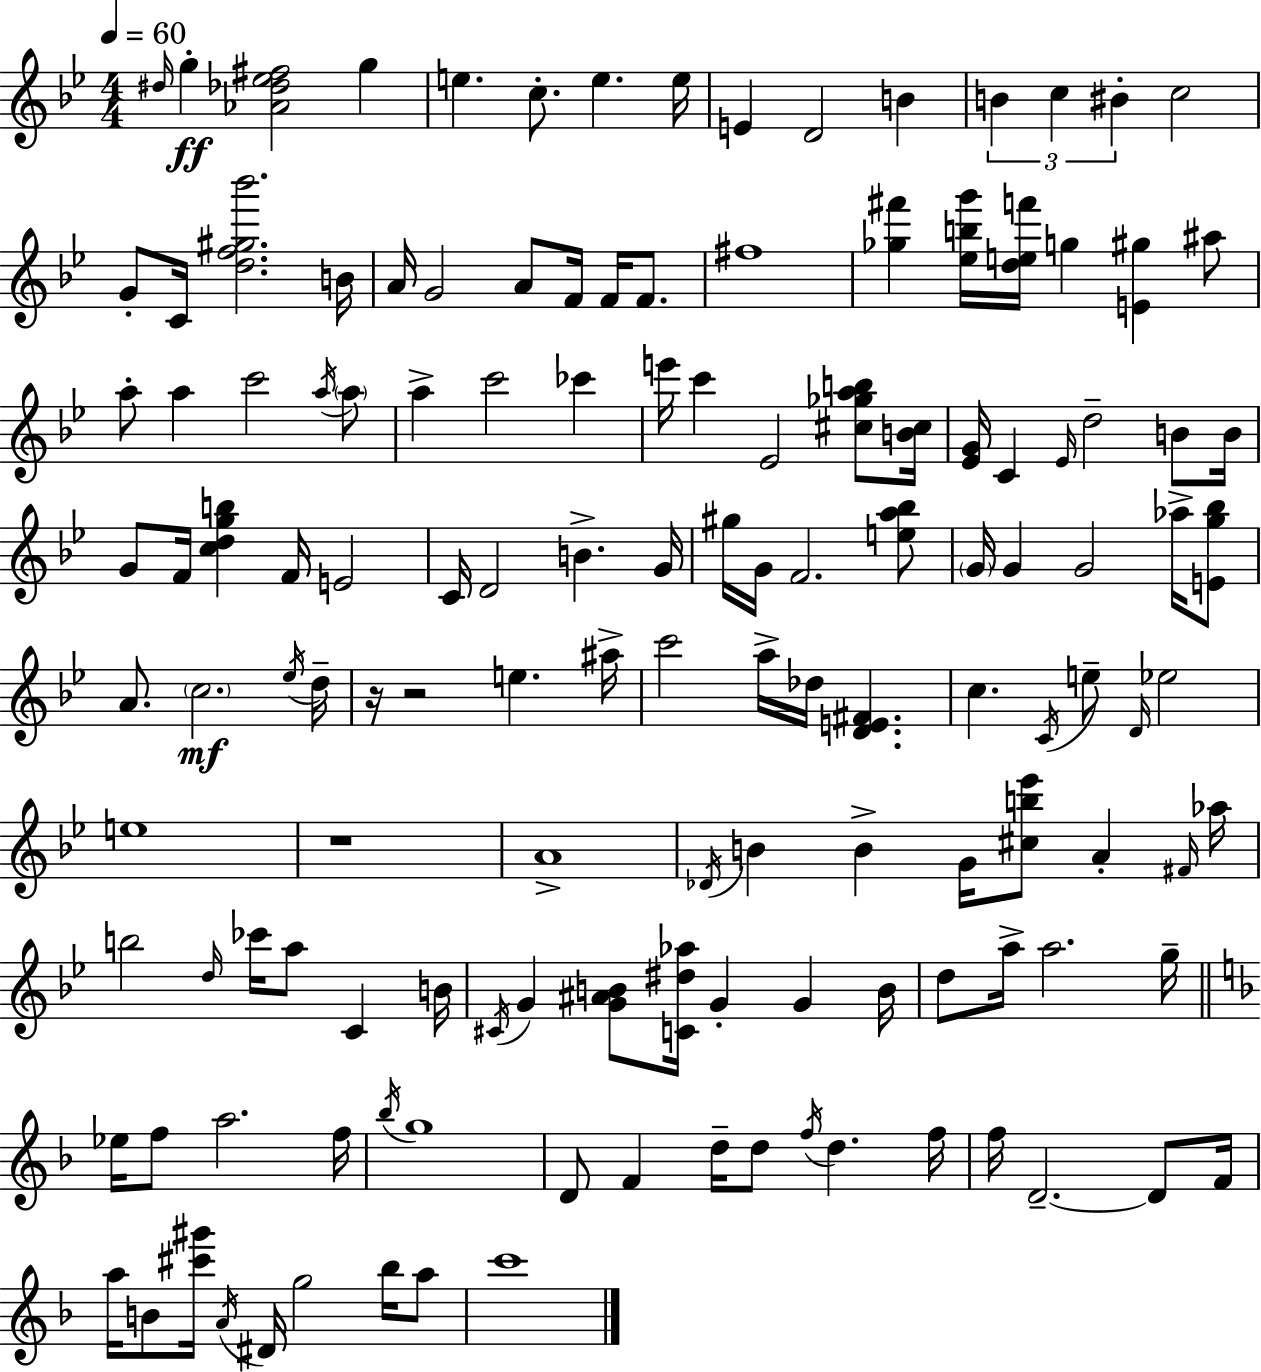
{D#5/s} G5/q [Ab4,Db5,Eb5,F#5]/h G5/q E5/q. C5/e. E5/q. E5/s E4/q D4/h B4/q 3(B4/q C5/q B#4/q) C5/h G4/e C4/s [D5,F5,G#5,Bb6]/h. B4/s A4/s G4/h A4/e F4/s F4/s F4/e. F#5/w [Gb5,F#6]/q [Eb5,B5,G6]/s [D5,E5,F6]/s G5/q [E4,G#5]/q A#5/e A5/e A5/q C6/h {A5/s} A5/e A5/q C6/h Cb6/q E6/s C6/q Eb4/h [C#5,Gb5,A5,B5]/e [B4,C#5]/s [Eb4,G4]/s C4/q {Eb4/s} D5/h B4/e B4/s G4/e F4/s [C5,D5,G5,B5]/q F4/s E4/h C4/s D4/h B4/q. G4/s G#5/s G4/s F4/h. [E5,A5,Bb5]/e G4/s G4/q G4/h Ab5/s [E4,G5,Bb5]/e A4/e. C5/h. {Eb5/s} D5/s R/s R/h E5/q. A#5/s C6/h A5/s Db5/s [D4,E4,F#4]/q. C5/q. {C4/s} E5/e {D4/s} Eb5/h E5/w R/w A4/w {Db4/s} B4/q B4/q G4/s [C#5,B5,Eb6]/e A4/q {F#4/s} Ab5/s B5/h {D5/s} Cb6/s A5/e C4/q B4/s {C#4/s} G4/q [G4,A#4,B4]/e [C4,D#5,Ab5]/s G4/q G4/q B4/s D5/e A5/s A5/h. G5/s Eb5/s F5/e A5/h. F5/s {Bb5/s} G5/w D4/e F4/q D5/s D5/e {F5/s} D5/q. F5/s F5/s D4/h. D4/e F4/s A5/s B4/e [C#6,G#6]/s {A4/s} D#4/s G5/h Bb5/s A5/e C6/w